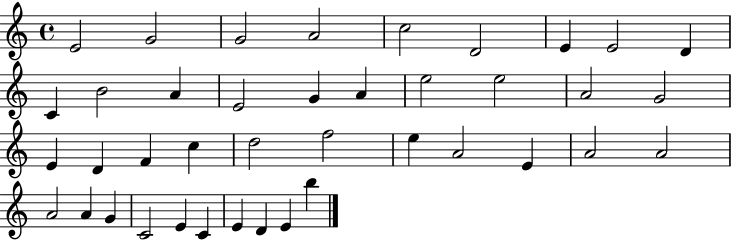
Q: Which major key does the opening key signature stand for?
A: C major